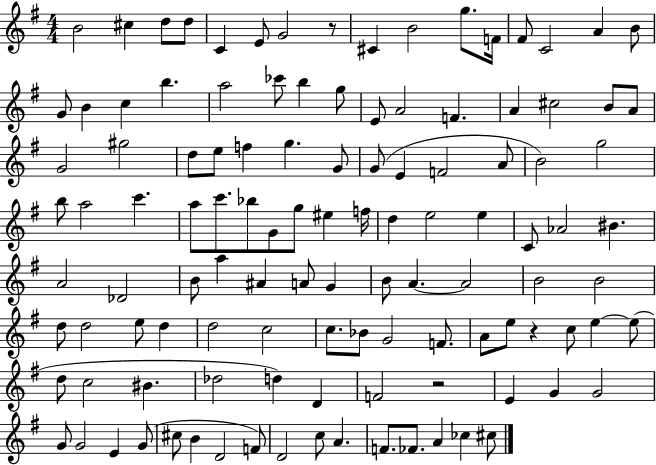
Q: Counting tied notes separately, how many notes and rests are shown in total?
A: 115